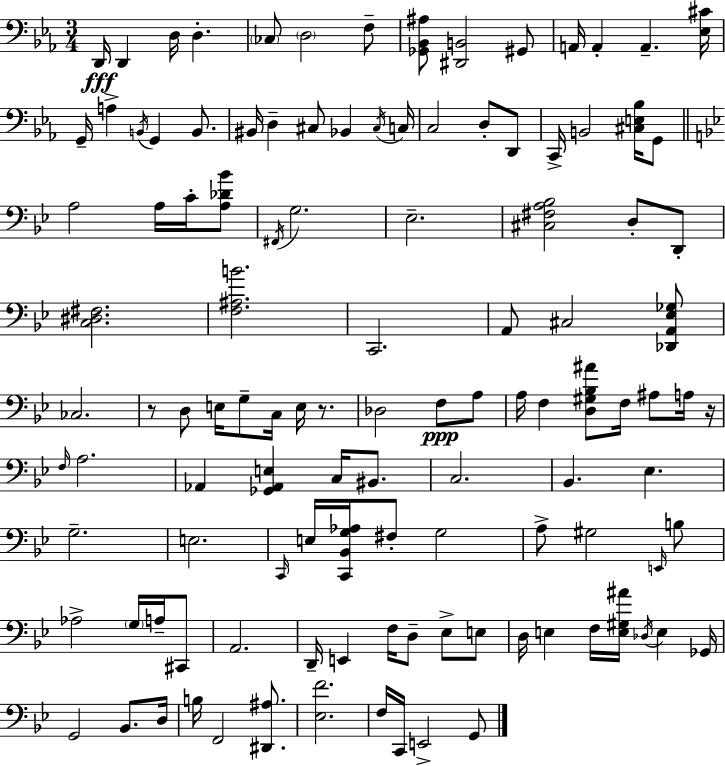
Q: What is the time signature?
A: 3/4